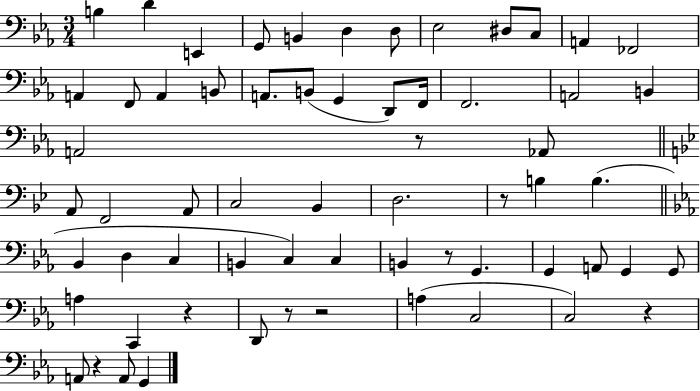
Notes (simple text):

B3/q D4/q E2/q G2/e B2/q D3/q D3/e Eb3/h D#3/e C3/e A2/q Fb2/h A2/q F2/e A2/q B2/e A2/e. B2/e G2/q D2/e F2/s F2/h. A2/h B2/q A2/h R/e Ab2/e A2/e F2/h A2/e C3/h Bb2/q D3/h. R/e B3/q B3/q. Bb2/q D3/q C3/q B2/q C3/q C3/q B2/q R/e G2/q. G2/q A2/e G2/q G2/e A3/q C2/q R/q D2/e R/e R/h A3/q C3/h C3/h R/q A2/e R/q A2/e G2/q